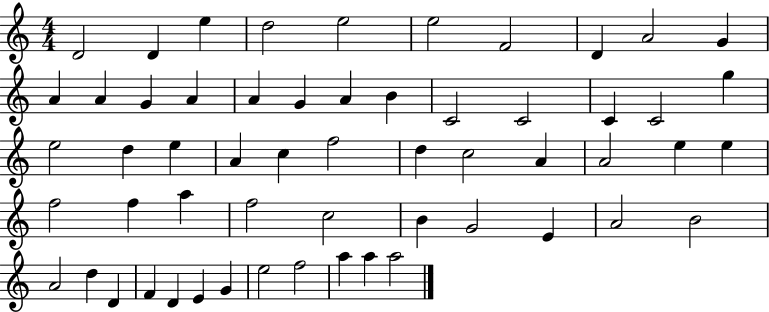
X:1
T:
M:4/4
L:1/8
K:C
D4 D2 e2 | d4 e4 | e4 F4 | D2 A4 G2 |
A2 A2 G2 A2 | A2 G2 A2 B2 | C4 C4 | C2 C4 g2 |
e4 d2 e2 | A2 c2 f4 | d2 c4 A2 | A4 e2 e2 |
f4 f2 a2 | f4 c4 | B2 G4 E2 | A4 B4 |
A4 d2 D2 | F2 D2 E2 G2 | e4 f4 | a2 a2 a4 |]